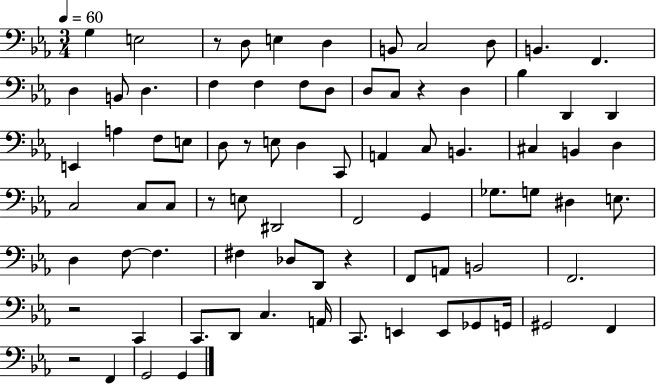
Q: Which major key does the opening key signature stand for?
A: Eb major